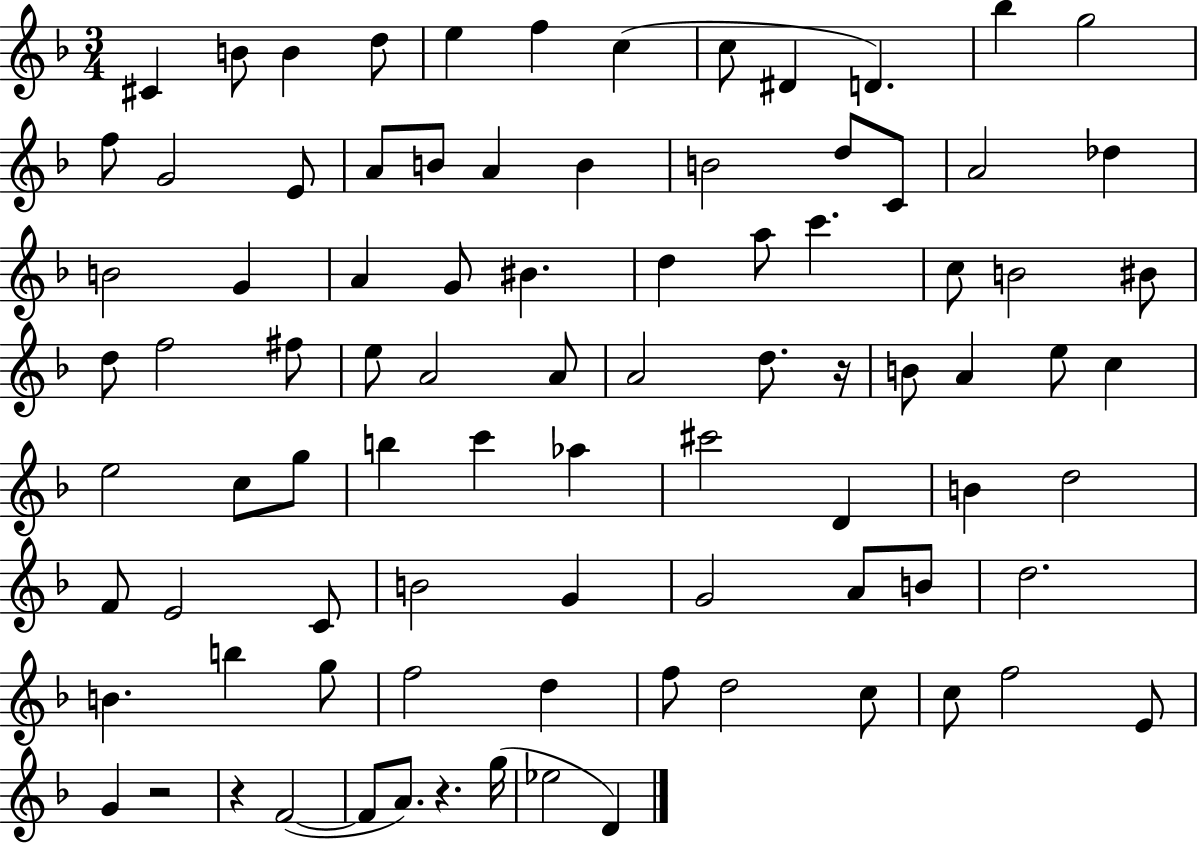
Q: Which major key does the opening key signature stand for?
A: F major